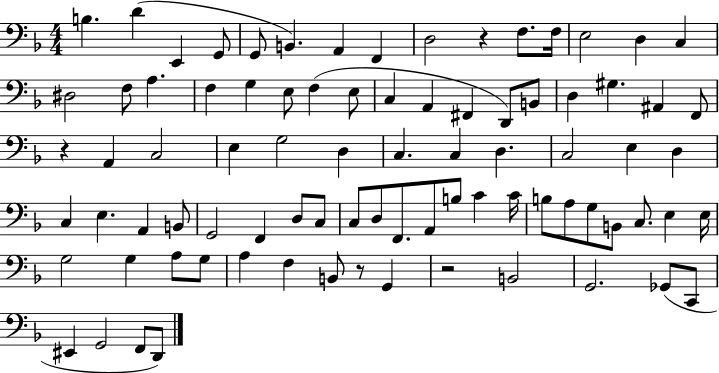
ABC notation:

X:1
T:
M:4/4
L:1/8
K:F clef=bass
=B,3 (D2 E,,2 G,, | G,, =B,,3) A,,2 F,,2 | D,4 z2 F,3/2 F,/2 | E,4 D,2 C,2 |
^D,4 F, A,3 | F,2 G,2 E, (F,2 E, | C,2 A,,2 ^F,,2 D,,) =B,, | D,2 ^G,3 ^A,,2 F,, |
z2 A,,2 C,4 | E,2 G,4 D,2 | C,3 C,2 D,3 | C,4 E,2 D,2 |
C,2 E,3 A,,2 =B,, | G,,4 F,,2 D, C, | C, D, F,,3/2 A,, =B, C2 C/2 | =B, A, G, =B,, C,3/2 E,2 E,/2 |
G,4 G,2 A, G, | A,2 F,2 =B,, z G,,2 | z4 =B,,4 | G,,6 (_G,, C,, |
^E,,2 G,,4 F,, D,,) |]